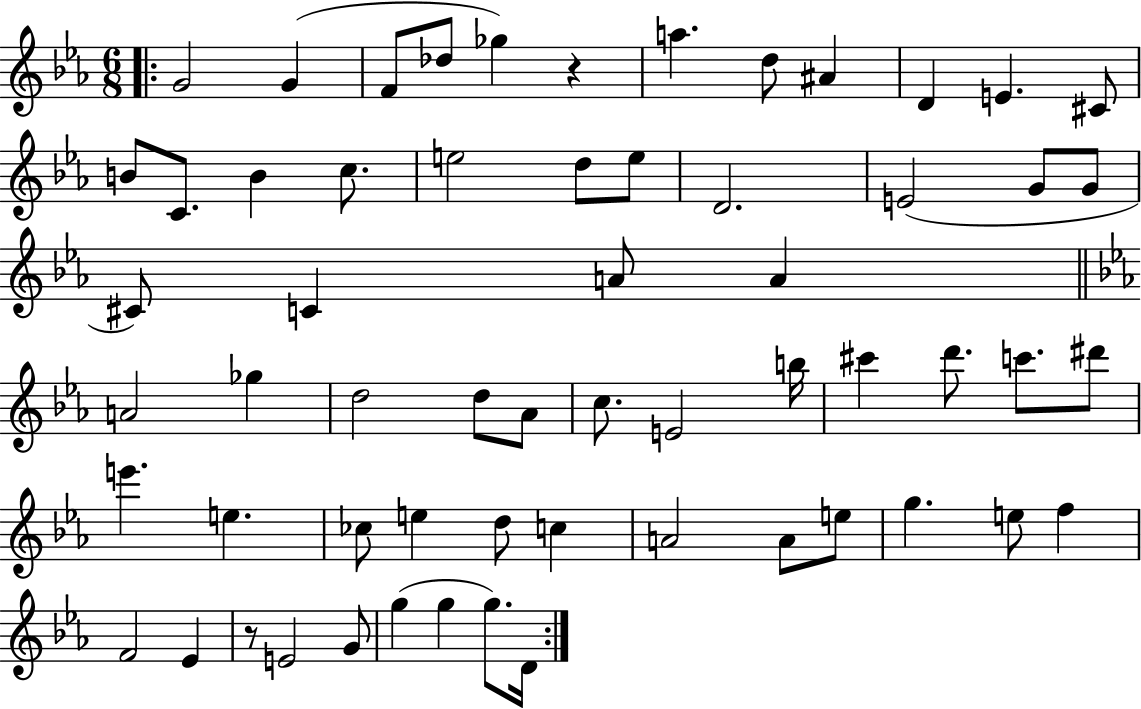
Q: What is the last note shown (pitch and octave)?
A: D4